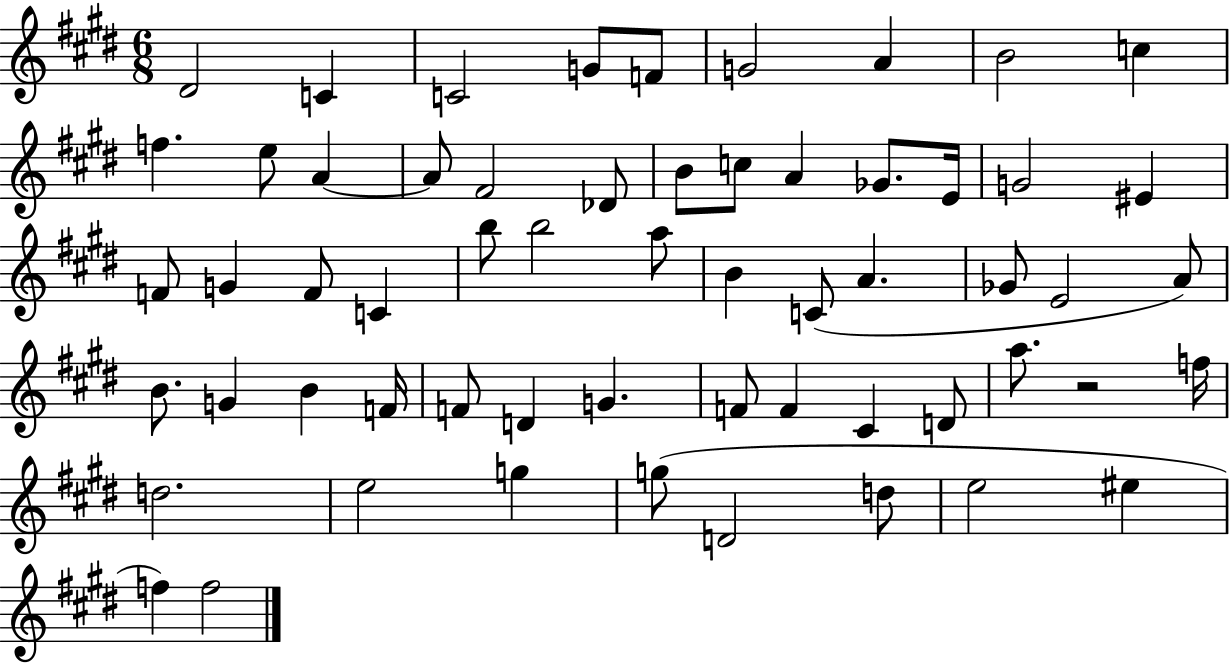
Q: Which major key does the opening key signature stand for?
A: E major